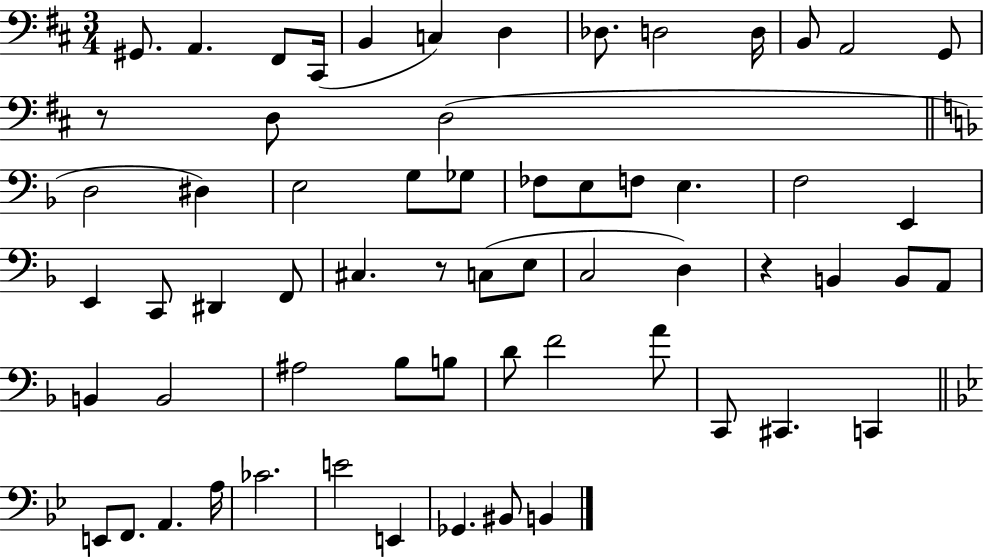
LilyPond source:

{
  \clef bass
  \numericTimeSignature
  \time 3/4
  \key d \major
  gis,8. a,4. fis,8 cis,16( | b,4 c4) d4 | des8. d2 d16 | b,8 a,2 g,8 | \break r8 d8 d2( | \bar "||" \break \key f \major d2 dis4) | e2 g8 ges8 | fes8 e8 f8 e4. | f2 e,4 | \break e,4 c,8 dis,4 f,8 | cis4. r8 c8( e8 | c2 d4) | r4 b,4 b,8 a,8 | \break b,4 b,2 | ais2 bes8 b8 | d'8 f'2 a'8 | c,8 cis,4. c,4 | \break \bar "||" \break \key g \minor e,8 f,8. a,4. a16 | ces'2. | e'2 e,4 | ges,4. bis,8 b,4 | \break \bar "|."
}